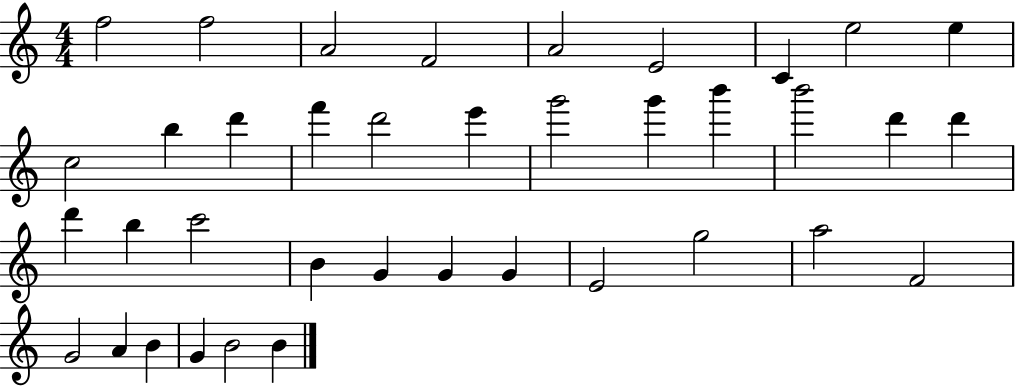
X:1
T:
M:4/4
L:1/8
K:C
f4 f4 | A4 F4 | A4 E4 | C2 e4 e2 |
c4 b2 d'2 | f'2 d'4 e'2 | g'4 g'2 b'2 | b'4 d'2 d'2 |
d'2 b2 c'4 | B2 G2 G2 G2 | E4 g4 | a4 F4 |
G4 A2 B2 | G2 B4 B2 |]